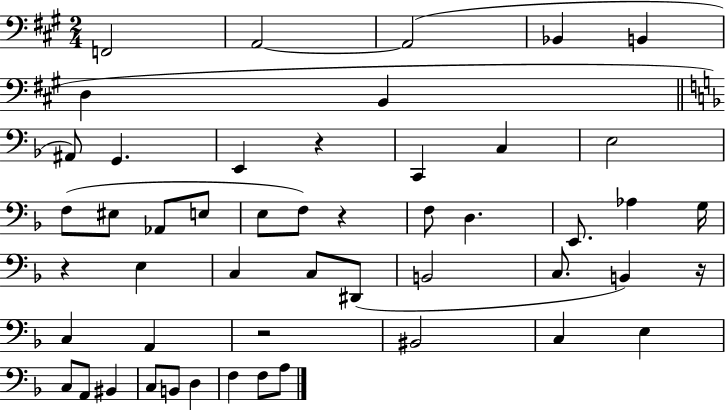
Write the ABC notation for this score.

X:1
T:
M:2/4
L:1/8
K:A clef=bass
=F,,4 | A,,4- | (A,,4 | _B,,2 =B,,2 |
D,2 B,,2 ||
K:Dm clef=bass
^A,,) G,,3 | E,,2 z2 | C,,2 C,2 | E,4 |
(F, ^E, _A,, =E, | E, F,) z2 | F, D,3 | E,,3/2 _A,2 G,/2 |
z2 E,2 | C,2 C, (^D,, | =B,,4 | C,3/2 =B,,2) z/2 |
C,2 A,,2 | z4 | ^B,,4 | C,2 E,2 |
C, A,, ^B,,2 | C, =B,, D,2 | F,2 F, A, |]